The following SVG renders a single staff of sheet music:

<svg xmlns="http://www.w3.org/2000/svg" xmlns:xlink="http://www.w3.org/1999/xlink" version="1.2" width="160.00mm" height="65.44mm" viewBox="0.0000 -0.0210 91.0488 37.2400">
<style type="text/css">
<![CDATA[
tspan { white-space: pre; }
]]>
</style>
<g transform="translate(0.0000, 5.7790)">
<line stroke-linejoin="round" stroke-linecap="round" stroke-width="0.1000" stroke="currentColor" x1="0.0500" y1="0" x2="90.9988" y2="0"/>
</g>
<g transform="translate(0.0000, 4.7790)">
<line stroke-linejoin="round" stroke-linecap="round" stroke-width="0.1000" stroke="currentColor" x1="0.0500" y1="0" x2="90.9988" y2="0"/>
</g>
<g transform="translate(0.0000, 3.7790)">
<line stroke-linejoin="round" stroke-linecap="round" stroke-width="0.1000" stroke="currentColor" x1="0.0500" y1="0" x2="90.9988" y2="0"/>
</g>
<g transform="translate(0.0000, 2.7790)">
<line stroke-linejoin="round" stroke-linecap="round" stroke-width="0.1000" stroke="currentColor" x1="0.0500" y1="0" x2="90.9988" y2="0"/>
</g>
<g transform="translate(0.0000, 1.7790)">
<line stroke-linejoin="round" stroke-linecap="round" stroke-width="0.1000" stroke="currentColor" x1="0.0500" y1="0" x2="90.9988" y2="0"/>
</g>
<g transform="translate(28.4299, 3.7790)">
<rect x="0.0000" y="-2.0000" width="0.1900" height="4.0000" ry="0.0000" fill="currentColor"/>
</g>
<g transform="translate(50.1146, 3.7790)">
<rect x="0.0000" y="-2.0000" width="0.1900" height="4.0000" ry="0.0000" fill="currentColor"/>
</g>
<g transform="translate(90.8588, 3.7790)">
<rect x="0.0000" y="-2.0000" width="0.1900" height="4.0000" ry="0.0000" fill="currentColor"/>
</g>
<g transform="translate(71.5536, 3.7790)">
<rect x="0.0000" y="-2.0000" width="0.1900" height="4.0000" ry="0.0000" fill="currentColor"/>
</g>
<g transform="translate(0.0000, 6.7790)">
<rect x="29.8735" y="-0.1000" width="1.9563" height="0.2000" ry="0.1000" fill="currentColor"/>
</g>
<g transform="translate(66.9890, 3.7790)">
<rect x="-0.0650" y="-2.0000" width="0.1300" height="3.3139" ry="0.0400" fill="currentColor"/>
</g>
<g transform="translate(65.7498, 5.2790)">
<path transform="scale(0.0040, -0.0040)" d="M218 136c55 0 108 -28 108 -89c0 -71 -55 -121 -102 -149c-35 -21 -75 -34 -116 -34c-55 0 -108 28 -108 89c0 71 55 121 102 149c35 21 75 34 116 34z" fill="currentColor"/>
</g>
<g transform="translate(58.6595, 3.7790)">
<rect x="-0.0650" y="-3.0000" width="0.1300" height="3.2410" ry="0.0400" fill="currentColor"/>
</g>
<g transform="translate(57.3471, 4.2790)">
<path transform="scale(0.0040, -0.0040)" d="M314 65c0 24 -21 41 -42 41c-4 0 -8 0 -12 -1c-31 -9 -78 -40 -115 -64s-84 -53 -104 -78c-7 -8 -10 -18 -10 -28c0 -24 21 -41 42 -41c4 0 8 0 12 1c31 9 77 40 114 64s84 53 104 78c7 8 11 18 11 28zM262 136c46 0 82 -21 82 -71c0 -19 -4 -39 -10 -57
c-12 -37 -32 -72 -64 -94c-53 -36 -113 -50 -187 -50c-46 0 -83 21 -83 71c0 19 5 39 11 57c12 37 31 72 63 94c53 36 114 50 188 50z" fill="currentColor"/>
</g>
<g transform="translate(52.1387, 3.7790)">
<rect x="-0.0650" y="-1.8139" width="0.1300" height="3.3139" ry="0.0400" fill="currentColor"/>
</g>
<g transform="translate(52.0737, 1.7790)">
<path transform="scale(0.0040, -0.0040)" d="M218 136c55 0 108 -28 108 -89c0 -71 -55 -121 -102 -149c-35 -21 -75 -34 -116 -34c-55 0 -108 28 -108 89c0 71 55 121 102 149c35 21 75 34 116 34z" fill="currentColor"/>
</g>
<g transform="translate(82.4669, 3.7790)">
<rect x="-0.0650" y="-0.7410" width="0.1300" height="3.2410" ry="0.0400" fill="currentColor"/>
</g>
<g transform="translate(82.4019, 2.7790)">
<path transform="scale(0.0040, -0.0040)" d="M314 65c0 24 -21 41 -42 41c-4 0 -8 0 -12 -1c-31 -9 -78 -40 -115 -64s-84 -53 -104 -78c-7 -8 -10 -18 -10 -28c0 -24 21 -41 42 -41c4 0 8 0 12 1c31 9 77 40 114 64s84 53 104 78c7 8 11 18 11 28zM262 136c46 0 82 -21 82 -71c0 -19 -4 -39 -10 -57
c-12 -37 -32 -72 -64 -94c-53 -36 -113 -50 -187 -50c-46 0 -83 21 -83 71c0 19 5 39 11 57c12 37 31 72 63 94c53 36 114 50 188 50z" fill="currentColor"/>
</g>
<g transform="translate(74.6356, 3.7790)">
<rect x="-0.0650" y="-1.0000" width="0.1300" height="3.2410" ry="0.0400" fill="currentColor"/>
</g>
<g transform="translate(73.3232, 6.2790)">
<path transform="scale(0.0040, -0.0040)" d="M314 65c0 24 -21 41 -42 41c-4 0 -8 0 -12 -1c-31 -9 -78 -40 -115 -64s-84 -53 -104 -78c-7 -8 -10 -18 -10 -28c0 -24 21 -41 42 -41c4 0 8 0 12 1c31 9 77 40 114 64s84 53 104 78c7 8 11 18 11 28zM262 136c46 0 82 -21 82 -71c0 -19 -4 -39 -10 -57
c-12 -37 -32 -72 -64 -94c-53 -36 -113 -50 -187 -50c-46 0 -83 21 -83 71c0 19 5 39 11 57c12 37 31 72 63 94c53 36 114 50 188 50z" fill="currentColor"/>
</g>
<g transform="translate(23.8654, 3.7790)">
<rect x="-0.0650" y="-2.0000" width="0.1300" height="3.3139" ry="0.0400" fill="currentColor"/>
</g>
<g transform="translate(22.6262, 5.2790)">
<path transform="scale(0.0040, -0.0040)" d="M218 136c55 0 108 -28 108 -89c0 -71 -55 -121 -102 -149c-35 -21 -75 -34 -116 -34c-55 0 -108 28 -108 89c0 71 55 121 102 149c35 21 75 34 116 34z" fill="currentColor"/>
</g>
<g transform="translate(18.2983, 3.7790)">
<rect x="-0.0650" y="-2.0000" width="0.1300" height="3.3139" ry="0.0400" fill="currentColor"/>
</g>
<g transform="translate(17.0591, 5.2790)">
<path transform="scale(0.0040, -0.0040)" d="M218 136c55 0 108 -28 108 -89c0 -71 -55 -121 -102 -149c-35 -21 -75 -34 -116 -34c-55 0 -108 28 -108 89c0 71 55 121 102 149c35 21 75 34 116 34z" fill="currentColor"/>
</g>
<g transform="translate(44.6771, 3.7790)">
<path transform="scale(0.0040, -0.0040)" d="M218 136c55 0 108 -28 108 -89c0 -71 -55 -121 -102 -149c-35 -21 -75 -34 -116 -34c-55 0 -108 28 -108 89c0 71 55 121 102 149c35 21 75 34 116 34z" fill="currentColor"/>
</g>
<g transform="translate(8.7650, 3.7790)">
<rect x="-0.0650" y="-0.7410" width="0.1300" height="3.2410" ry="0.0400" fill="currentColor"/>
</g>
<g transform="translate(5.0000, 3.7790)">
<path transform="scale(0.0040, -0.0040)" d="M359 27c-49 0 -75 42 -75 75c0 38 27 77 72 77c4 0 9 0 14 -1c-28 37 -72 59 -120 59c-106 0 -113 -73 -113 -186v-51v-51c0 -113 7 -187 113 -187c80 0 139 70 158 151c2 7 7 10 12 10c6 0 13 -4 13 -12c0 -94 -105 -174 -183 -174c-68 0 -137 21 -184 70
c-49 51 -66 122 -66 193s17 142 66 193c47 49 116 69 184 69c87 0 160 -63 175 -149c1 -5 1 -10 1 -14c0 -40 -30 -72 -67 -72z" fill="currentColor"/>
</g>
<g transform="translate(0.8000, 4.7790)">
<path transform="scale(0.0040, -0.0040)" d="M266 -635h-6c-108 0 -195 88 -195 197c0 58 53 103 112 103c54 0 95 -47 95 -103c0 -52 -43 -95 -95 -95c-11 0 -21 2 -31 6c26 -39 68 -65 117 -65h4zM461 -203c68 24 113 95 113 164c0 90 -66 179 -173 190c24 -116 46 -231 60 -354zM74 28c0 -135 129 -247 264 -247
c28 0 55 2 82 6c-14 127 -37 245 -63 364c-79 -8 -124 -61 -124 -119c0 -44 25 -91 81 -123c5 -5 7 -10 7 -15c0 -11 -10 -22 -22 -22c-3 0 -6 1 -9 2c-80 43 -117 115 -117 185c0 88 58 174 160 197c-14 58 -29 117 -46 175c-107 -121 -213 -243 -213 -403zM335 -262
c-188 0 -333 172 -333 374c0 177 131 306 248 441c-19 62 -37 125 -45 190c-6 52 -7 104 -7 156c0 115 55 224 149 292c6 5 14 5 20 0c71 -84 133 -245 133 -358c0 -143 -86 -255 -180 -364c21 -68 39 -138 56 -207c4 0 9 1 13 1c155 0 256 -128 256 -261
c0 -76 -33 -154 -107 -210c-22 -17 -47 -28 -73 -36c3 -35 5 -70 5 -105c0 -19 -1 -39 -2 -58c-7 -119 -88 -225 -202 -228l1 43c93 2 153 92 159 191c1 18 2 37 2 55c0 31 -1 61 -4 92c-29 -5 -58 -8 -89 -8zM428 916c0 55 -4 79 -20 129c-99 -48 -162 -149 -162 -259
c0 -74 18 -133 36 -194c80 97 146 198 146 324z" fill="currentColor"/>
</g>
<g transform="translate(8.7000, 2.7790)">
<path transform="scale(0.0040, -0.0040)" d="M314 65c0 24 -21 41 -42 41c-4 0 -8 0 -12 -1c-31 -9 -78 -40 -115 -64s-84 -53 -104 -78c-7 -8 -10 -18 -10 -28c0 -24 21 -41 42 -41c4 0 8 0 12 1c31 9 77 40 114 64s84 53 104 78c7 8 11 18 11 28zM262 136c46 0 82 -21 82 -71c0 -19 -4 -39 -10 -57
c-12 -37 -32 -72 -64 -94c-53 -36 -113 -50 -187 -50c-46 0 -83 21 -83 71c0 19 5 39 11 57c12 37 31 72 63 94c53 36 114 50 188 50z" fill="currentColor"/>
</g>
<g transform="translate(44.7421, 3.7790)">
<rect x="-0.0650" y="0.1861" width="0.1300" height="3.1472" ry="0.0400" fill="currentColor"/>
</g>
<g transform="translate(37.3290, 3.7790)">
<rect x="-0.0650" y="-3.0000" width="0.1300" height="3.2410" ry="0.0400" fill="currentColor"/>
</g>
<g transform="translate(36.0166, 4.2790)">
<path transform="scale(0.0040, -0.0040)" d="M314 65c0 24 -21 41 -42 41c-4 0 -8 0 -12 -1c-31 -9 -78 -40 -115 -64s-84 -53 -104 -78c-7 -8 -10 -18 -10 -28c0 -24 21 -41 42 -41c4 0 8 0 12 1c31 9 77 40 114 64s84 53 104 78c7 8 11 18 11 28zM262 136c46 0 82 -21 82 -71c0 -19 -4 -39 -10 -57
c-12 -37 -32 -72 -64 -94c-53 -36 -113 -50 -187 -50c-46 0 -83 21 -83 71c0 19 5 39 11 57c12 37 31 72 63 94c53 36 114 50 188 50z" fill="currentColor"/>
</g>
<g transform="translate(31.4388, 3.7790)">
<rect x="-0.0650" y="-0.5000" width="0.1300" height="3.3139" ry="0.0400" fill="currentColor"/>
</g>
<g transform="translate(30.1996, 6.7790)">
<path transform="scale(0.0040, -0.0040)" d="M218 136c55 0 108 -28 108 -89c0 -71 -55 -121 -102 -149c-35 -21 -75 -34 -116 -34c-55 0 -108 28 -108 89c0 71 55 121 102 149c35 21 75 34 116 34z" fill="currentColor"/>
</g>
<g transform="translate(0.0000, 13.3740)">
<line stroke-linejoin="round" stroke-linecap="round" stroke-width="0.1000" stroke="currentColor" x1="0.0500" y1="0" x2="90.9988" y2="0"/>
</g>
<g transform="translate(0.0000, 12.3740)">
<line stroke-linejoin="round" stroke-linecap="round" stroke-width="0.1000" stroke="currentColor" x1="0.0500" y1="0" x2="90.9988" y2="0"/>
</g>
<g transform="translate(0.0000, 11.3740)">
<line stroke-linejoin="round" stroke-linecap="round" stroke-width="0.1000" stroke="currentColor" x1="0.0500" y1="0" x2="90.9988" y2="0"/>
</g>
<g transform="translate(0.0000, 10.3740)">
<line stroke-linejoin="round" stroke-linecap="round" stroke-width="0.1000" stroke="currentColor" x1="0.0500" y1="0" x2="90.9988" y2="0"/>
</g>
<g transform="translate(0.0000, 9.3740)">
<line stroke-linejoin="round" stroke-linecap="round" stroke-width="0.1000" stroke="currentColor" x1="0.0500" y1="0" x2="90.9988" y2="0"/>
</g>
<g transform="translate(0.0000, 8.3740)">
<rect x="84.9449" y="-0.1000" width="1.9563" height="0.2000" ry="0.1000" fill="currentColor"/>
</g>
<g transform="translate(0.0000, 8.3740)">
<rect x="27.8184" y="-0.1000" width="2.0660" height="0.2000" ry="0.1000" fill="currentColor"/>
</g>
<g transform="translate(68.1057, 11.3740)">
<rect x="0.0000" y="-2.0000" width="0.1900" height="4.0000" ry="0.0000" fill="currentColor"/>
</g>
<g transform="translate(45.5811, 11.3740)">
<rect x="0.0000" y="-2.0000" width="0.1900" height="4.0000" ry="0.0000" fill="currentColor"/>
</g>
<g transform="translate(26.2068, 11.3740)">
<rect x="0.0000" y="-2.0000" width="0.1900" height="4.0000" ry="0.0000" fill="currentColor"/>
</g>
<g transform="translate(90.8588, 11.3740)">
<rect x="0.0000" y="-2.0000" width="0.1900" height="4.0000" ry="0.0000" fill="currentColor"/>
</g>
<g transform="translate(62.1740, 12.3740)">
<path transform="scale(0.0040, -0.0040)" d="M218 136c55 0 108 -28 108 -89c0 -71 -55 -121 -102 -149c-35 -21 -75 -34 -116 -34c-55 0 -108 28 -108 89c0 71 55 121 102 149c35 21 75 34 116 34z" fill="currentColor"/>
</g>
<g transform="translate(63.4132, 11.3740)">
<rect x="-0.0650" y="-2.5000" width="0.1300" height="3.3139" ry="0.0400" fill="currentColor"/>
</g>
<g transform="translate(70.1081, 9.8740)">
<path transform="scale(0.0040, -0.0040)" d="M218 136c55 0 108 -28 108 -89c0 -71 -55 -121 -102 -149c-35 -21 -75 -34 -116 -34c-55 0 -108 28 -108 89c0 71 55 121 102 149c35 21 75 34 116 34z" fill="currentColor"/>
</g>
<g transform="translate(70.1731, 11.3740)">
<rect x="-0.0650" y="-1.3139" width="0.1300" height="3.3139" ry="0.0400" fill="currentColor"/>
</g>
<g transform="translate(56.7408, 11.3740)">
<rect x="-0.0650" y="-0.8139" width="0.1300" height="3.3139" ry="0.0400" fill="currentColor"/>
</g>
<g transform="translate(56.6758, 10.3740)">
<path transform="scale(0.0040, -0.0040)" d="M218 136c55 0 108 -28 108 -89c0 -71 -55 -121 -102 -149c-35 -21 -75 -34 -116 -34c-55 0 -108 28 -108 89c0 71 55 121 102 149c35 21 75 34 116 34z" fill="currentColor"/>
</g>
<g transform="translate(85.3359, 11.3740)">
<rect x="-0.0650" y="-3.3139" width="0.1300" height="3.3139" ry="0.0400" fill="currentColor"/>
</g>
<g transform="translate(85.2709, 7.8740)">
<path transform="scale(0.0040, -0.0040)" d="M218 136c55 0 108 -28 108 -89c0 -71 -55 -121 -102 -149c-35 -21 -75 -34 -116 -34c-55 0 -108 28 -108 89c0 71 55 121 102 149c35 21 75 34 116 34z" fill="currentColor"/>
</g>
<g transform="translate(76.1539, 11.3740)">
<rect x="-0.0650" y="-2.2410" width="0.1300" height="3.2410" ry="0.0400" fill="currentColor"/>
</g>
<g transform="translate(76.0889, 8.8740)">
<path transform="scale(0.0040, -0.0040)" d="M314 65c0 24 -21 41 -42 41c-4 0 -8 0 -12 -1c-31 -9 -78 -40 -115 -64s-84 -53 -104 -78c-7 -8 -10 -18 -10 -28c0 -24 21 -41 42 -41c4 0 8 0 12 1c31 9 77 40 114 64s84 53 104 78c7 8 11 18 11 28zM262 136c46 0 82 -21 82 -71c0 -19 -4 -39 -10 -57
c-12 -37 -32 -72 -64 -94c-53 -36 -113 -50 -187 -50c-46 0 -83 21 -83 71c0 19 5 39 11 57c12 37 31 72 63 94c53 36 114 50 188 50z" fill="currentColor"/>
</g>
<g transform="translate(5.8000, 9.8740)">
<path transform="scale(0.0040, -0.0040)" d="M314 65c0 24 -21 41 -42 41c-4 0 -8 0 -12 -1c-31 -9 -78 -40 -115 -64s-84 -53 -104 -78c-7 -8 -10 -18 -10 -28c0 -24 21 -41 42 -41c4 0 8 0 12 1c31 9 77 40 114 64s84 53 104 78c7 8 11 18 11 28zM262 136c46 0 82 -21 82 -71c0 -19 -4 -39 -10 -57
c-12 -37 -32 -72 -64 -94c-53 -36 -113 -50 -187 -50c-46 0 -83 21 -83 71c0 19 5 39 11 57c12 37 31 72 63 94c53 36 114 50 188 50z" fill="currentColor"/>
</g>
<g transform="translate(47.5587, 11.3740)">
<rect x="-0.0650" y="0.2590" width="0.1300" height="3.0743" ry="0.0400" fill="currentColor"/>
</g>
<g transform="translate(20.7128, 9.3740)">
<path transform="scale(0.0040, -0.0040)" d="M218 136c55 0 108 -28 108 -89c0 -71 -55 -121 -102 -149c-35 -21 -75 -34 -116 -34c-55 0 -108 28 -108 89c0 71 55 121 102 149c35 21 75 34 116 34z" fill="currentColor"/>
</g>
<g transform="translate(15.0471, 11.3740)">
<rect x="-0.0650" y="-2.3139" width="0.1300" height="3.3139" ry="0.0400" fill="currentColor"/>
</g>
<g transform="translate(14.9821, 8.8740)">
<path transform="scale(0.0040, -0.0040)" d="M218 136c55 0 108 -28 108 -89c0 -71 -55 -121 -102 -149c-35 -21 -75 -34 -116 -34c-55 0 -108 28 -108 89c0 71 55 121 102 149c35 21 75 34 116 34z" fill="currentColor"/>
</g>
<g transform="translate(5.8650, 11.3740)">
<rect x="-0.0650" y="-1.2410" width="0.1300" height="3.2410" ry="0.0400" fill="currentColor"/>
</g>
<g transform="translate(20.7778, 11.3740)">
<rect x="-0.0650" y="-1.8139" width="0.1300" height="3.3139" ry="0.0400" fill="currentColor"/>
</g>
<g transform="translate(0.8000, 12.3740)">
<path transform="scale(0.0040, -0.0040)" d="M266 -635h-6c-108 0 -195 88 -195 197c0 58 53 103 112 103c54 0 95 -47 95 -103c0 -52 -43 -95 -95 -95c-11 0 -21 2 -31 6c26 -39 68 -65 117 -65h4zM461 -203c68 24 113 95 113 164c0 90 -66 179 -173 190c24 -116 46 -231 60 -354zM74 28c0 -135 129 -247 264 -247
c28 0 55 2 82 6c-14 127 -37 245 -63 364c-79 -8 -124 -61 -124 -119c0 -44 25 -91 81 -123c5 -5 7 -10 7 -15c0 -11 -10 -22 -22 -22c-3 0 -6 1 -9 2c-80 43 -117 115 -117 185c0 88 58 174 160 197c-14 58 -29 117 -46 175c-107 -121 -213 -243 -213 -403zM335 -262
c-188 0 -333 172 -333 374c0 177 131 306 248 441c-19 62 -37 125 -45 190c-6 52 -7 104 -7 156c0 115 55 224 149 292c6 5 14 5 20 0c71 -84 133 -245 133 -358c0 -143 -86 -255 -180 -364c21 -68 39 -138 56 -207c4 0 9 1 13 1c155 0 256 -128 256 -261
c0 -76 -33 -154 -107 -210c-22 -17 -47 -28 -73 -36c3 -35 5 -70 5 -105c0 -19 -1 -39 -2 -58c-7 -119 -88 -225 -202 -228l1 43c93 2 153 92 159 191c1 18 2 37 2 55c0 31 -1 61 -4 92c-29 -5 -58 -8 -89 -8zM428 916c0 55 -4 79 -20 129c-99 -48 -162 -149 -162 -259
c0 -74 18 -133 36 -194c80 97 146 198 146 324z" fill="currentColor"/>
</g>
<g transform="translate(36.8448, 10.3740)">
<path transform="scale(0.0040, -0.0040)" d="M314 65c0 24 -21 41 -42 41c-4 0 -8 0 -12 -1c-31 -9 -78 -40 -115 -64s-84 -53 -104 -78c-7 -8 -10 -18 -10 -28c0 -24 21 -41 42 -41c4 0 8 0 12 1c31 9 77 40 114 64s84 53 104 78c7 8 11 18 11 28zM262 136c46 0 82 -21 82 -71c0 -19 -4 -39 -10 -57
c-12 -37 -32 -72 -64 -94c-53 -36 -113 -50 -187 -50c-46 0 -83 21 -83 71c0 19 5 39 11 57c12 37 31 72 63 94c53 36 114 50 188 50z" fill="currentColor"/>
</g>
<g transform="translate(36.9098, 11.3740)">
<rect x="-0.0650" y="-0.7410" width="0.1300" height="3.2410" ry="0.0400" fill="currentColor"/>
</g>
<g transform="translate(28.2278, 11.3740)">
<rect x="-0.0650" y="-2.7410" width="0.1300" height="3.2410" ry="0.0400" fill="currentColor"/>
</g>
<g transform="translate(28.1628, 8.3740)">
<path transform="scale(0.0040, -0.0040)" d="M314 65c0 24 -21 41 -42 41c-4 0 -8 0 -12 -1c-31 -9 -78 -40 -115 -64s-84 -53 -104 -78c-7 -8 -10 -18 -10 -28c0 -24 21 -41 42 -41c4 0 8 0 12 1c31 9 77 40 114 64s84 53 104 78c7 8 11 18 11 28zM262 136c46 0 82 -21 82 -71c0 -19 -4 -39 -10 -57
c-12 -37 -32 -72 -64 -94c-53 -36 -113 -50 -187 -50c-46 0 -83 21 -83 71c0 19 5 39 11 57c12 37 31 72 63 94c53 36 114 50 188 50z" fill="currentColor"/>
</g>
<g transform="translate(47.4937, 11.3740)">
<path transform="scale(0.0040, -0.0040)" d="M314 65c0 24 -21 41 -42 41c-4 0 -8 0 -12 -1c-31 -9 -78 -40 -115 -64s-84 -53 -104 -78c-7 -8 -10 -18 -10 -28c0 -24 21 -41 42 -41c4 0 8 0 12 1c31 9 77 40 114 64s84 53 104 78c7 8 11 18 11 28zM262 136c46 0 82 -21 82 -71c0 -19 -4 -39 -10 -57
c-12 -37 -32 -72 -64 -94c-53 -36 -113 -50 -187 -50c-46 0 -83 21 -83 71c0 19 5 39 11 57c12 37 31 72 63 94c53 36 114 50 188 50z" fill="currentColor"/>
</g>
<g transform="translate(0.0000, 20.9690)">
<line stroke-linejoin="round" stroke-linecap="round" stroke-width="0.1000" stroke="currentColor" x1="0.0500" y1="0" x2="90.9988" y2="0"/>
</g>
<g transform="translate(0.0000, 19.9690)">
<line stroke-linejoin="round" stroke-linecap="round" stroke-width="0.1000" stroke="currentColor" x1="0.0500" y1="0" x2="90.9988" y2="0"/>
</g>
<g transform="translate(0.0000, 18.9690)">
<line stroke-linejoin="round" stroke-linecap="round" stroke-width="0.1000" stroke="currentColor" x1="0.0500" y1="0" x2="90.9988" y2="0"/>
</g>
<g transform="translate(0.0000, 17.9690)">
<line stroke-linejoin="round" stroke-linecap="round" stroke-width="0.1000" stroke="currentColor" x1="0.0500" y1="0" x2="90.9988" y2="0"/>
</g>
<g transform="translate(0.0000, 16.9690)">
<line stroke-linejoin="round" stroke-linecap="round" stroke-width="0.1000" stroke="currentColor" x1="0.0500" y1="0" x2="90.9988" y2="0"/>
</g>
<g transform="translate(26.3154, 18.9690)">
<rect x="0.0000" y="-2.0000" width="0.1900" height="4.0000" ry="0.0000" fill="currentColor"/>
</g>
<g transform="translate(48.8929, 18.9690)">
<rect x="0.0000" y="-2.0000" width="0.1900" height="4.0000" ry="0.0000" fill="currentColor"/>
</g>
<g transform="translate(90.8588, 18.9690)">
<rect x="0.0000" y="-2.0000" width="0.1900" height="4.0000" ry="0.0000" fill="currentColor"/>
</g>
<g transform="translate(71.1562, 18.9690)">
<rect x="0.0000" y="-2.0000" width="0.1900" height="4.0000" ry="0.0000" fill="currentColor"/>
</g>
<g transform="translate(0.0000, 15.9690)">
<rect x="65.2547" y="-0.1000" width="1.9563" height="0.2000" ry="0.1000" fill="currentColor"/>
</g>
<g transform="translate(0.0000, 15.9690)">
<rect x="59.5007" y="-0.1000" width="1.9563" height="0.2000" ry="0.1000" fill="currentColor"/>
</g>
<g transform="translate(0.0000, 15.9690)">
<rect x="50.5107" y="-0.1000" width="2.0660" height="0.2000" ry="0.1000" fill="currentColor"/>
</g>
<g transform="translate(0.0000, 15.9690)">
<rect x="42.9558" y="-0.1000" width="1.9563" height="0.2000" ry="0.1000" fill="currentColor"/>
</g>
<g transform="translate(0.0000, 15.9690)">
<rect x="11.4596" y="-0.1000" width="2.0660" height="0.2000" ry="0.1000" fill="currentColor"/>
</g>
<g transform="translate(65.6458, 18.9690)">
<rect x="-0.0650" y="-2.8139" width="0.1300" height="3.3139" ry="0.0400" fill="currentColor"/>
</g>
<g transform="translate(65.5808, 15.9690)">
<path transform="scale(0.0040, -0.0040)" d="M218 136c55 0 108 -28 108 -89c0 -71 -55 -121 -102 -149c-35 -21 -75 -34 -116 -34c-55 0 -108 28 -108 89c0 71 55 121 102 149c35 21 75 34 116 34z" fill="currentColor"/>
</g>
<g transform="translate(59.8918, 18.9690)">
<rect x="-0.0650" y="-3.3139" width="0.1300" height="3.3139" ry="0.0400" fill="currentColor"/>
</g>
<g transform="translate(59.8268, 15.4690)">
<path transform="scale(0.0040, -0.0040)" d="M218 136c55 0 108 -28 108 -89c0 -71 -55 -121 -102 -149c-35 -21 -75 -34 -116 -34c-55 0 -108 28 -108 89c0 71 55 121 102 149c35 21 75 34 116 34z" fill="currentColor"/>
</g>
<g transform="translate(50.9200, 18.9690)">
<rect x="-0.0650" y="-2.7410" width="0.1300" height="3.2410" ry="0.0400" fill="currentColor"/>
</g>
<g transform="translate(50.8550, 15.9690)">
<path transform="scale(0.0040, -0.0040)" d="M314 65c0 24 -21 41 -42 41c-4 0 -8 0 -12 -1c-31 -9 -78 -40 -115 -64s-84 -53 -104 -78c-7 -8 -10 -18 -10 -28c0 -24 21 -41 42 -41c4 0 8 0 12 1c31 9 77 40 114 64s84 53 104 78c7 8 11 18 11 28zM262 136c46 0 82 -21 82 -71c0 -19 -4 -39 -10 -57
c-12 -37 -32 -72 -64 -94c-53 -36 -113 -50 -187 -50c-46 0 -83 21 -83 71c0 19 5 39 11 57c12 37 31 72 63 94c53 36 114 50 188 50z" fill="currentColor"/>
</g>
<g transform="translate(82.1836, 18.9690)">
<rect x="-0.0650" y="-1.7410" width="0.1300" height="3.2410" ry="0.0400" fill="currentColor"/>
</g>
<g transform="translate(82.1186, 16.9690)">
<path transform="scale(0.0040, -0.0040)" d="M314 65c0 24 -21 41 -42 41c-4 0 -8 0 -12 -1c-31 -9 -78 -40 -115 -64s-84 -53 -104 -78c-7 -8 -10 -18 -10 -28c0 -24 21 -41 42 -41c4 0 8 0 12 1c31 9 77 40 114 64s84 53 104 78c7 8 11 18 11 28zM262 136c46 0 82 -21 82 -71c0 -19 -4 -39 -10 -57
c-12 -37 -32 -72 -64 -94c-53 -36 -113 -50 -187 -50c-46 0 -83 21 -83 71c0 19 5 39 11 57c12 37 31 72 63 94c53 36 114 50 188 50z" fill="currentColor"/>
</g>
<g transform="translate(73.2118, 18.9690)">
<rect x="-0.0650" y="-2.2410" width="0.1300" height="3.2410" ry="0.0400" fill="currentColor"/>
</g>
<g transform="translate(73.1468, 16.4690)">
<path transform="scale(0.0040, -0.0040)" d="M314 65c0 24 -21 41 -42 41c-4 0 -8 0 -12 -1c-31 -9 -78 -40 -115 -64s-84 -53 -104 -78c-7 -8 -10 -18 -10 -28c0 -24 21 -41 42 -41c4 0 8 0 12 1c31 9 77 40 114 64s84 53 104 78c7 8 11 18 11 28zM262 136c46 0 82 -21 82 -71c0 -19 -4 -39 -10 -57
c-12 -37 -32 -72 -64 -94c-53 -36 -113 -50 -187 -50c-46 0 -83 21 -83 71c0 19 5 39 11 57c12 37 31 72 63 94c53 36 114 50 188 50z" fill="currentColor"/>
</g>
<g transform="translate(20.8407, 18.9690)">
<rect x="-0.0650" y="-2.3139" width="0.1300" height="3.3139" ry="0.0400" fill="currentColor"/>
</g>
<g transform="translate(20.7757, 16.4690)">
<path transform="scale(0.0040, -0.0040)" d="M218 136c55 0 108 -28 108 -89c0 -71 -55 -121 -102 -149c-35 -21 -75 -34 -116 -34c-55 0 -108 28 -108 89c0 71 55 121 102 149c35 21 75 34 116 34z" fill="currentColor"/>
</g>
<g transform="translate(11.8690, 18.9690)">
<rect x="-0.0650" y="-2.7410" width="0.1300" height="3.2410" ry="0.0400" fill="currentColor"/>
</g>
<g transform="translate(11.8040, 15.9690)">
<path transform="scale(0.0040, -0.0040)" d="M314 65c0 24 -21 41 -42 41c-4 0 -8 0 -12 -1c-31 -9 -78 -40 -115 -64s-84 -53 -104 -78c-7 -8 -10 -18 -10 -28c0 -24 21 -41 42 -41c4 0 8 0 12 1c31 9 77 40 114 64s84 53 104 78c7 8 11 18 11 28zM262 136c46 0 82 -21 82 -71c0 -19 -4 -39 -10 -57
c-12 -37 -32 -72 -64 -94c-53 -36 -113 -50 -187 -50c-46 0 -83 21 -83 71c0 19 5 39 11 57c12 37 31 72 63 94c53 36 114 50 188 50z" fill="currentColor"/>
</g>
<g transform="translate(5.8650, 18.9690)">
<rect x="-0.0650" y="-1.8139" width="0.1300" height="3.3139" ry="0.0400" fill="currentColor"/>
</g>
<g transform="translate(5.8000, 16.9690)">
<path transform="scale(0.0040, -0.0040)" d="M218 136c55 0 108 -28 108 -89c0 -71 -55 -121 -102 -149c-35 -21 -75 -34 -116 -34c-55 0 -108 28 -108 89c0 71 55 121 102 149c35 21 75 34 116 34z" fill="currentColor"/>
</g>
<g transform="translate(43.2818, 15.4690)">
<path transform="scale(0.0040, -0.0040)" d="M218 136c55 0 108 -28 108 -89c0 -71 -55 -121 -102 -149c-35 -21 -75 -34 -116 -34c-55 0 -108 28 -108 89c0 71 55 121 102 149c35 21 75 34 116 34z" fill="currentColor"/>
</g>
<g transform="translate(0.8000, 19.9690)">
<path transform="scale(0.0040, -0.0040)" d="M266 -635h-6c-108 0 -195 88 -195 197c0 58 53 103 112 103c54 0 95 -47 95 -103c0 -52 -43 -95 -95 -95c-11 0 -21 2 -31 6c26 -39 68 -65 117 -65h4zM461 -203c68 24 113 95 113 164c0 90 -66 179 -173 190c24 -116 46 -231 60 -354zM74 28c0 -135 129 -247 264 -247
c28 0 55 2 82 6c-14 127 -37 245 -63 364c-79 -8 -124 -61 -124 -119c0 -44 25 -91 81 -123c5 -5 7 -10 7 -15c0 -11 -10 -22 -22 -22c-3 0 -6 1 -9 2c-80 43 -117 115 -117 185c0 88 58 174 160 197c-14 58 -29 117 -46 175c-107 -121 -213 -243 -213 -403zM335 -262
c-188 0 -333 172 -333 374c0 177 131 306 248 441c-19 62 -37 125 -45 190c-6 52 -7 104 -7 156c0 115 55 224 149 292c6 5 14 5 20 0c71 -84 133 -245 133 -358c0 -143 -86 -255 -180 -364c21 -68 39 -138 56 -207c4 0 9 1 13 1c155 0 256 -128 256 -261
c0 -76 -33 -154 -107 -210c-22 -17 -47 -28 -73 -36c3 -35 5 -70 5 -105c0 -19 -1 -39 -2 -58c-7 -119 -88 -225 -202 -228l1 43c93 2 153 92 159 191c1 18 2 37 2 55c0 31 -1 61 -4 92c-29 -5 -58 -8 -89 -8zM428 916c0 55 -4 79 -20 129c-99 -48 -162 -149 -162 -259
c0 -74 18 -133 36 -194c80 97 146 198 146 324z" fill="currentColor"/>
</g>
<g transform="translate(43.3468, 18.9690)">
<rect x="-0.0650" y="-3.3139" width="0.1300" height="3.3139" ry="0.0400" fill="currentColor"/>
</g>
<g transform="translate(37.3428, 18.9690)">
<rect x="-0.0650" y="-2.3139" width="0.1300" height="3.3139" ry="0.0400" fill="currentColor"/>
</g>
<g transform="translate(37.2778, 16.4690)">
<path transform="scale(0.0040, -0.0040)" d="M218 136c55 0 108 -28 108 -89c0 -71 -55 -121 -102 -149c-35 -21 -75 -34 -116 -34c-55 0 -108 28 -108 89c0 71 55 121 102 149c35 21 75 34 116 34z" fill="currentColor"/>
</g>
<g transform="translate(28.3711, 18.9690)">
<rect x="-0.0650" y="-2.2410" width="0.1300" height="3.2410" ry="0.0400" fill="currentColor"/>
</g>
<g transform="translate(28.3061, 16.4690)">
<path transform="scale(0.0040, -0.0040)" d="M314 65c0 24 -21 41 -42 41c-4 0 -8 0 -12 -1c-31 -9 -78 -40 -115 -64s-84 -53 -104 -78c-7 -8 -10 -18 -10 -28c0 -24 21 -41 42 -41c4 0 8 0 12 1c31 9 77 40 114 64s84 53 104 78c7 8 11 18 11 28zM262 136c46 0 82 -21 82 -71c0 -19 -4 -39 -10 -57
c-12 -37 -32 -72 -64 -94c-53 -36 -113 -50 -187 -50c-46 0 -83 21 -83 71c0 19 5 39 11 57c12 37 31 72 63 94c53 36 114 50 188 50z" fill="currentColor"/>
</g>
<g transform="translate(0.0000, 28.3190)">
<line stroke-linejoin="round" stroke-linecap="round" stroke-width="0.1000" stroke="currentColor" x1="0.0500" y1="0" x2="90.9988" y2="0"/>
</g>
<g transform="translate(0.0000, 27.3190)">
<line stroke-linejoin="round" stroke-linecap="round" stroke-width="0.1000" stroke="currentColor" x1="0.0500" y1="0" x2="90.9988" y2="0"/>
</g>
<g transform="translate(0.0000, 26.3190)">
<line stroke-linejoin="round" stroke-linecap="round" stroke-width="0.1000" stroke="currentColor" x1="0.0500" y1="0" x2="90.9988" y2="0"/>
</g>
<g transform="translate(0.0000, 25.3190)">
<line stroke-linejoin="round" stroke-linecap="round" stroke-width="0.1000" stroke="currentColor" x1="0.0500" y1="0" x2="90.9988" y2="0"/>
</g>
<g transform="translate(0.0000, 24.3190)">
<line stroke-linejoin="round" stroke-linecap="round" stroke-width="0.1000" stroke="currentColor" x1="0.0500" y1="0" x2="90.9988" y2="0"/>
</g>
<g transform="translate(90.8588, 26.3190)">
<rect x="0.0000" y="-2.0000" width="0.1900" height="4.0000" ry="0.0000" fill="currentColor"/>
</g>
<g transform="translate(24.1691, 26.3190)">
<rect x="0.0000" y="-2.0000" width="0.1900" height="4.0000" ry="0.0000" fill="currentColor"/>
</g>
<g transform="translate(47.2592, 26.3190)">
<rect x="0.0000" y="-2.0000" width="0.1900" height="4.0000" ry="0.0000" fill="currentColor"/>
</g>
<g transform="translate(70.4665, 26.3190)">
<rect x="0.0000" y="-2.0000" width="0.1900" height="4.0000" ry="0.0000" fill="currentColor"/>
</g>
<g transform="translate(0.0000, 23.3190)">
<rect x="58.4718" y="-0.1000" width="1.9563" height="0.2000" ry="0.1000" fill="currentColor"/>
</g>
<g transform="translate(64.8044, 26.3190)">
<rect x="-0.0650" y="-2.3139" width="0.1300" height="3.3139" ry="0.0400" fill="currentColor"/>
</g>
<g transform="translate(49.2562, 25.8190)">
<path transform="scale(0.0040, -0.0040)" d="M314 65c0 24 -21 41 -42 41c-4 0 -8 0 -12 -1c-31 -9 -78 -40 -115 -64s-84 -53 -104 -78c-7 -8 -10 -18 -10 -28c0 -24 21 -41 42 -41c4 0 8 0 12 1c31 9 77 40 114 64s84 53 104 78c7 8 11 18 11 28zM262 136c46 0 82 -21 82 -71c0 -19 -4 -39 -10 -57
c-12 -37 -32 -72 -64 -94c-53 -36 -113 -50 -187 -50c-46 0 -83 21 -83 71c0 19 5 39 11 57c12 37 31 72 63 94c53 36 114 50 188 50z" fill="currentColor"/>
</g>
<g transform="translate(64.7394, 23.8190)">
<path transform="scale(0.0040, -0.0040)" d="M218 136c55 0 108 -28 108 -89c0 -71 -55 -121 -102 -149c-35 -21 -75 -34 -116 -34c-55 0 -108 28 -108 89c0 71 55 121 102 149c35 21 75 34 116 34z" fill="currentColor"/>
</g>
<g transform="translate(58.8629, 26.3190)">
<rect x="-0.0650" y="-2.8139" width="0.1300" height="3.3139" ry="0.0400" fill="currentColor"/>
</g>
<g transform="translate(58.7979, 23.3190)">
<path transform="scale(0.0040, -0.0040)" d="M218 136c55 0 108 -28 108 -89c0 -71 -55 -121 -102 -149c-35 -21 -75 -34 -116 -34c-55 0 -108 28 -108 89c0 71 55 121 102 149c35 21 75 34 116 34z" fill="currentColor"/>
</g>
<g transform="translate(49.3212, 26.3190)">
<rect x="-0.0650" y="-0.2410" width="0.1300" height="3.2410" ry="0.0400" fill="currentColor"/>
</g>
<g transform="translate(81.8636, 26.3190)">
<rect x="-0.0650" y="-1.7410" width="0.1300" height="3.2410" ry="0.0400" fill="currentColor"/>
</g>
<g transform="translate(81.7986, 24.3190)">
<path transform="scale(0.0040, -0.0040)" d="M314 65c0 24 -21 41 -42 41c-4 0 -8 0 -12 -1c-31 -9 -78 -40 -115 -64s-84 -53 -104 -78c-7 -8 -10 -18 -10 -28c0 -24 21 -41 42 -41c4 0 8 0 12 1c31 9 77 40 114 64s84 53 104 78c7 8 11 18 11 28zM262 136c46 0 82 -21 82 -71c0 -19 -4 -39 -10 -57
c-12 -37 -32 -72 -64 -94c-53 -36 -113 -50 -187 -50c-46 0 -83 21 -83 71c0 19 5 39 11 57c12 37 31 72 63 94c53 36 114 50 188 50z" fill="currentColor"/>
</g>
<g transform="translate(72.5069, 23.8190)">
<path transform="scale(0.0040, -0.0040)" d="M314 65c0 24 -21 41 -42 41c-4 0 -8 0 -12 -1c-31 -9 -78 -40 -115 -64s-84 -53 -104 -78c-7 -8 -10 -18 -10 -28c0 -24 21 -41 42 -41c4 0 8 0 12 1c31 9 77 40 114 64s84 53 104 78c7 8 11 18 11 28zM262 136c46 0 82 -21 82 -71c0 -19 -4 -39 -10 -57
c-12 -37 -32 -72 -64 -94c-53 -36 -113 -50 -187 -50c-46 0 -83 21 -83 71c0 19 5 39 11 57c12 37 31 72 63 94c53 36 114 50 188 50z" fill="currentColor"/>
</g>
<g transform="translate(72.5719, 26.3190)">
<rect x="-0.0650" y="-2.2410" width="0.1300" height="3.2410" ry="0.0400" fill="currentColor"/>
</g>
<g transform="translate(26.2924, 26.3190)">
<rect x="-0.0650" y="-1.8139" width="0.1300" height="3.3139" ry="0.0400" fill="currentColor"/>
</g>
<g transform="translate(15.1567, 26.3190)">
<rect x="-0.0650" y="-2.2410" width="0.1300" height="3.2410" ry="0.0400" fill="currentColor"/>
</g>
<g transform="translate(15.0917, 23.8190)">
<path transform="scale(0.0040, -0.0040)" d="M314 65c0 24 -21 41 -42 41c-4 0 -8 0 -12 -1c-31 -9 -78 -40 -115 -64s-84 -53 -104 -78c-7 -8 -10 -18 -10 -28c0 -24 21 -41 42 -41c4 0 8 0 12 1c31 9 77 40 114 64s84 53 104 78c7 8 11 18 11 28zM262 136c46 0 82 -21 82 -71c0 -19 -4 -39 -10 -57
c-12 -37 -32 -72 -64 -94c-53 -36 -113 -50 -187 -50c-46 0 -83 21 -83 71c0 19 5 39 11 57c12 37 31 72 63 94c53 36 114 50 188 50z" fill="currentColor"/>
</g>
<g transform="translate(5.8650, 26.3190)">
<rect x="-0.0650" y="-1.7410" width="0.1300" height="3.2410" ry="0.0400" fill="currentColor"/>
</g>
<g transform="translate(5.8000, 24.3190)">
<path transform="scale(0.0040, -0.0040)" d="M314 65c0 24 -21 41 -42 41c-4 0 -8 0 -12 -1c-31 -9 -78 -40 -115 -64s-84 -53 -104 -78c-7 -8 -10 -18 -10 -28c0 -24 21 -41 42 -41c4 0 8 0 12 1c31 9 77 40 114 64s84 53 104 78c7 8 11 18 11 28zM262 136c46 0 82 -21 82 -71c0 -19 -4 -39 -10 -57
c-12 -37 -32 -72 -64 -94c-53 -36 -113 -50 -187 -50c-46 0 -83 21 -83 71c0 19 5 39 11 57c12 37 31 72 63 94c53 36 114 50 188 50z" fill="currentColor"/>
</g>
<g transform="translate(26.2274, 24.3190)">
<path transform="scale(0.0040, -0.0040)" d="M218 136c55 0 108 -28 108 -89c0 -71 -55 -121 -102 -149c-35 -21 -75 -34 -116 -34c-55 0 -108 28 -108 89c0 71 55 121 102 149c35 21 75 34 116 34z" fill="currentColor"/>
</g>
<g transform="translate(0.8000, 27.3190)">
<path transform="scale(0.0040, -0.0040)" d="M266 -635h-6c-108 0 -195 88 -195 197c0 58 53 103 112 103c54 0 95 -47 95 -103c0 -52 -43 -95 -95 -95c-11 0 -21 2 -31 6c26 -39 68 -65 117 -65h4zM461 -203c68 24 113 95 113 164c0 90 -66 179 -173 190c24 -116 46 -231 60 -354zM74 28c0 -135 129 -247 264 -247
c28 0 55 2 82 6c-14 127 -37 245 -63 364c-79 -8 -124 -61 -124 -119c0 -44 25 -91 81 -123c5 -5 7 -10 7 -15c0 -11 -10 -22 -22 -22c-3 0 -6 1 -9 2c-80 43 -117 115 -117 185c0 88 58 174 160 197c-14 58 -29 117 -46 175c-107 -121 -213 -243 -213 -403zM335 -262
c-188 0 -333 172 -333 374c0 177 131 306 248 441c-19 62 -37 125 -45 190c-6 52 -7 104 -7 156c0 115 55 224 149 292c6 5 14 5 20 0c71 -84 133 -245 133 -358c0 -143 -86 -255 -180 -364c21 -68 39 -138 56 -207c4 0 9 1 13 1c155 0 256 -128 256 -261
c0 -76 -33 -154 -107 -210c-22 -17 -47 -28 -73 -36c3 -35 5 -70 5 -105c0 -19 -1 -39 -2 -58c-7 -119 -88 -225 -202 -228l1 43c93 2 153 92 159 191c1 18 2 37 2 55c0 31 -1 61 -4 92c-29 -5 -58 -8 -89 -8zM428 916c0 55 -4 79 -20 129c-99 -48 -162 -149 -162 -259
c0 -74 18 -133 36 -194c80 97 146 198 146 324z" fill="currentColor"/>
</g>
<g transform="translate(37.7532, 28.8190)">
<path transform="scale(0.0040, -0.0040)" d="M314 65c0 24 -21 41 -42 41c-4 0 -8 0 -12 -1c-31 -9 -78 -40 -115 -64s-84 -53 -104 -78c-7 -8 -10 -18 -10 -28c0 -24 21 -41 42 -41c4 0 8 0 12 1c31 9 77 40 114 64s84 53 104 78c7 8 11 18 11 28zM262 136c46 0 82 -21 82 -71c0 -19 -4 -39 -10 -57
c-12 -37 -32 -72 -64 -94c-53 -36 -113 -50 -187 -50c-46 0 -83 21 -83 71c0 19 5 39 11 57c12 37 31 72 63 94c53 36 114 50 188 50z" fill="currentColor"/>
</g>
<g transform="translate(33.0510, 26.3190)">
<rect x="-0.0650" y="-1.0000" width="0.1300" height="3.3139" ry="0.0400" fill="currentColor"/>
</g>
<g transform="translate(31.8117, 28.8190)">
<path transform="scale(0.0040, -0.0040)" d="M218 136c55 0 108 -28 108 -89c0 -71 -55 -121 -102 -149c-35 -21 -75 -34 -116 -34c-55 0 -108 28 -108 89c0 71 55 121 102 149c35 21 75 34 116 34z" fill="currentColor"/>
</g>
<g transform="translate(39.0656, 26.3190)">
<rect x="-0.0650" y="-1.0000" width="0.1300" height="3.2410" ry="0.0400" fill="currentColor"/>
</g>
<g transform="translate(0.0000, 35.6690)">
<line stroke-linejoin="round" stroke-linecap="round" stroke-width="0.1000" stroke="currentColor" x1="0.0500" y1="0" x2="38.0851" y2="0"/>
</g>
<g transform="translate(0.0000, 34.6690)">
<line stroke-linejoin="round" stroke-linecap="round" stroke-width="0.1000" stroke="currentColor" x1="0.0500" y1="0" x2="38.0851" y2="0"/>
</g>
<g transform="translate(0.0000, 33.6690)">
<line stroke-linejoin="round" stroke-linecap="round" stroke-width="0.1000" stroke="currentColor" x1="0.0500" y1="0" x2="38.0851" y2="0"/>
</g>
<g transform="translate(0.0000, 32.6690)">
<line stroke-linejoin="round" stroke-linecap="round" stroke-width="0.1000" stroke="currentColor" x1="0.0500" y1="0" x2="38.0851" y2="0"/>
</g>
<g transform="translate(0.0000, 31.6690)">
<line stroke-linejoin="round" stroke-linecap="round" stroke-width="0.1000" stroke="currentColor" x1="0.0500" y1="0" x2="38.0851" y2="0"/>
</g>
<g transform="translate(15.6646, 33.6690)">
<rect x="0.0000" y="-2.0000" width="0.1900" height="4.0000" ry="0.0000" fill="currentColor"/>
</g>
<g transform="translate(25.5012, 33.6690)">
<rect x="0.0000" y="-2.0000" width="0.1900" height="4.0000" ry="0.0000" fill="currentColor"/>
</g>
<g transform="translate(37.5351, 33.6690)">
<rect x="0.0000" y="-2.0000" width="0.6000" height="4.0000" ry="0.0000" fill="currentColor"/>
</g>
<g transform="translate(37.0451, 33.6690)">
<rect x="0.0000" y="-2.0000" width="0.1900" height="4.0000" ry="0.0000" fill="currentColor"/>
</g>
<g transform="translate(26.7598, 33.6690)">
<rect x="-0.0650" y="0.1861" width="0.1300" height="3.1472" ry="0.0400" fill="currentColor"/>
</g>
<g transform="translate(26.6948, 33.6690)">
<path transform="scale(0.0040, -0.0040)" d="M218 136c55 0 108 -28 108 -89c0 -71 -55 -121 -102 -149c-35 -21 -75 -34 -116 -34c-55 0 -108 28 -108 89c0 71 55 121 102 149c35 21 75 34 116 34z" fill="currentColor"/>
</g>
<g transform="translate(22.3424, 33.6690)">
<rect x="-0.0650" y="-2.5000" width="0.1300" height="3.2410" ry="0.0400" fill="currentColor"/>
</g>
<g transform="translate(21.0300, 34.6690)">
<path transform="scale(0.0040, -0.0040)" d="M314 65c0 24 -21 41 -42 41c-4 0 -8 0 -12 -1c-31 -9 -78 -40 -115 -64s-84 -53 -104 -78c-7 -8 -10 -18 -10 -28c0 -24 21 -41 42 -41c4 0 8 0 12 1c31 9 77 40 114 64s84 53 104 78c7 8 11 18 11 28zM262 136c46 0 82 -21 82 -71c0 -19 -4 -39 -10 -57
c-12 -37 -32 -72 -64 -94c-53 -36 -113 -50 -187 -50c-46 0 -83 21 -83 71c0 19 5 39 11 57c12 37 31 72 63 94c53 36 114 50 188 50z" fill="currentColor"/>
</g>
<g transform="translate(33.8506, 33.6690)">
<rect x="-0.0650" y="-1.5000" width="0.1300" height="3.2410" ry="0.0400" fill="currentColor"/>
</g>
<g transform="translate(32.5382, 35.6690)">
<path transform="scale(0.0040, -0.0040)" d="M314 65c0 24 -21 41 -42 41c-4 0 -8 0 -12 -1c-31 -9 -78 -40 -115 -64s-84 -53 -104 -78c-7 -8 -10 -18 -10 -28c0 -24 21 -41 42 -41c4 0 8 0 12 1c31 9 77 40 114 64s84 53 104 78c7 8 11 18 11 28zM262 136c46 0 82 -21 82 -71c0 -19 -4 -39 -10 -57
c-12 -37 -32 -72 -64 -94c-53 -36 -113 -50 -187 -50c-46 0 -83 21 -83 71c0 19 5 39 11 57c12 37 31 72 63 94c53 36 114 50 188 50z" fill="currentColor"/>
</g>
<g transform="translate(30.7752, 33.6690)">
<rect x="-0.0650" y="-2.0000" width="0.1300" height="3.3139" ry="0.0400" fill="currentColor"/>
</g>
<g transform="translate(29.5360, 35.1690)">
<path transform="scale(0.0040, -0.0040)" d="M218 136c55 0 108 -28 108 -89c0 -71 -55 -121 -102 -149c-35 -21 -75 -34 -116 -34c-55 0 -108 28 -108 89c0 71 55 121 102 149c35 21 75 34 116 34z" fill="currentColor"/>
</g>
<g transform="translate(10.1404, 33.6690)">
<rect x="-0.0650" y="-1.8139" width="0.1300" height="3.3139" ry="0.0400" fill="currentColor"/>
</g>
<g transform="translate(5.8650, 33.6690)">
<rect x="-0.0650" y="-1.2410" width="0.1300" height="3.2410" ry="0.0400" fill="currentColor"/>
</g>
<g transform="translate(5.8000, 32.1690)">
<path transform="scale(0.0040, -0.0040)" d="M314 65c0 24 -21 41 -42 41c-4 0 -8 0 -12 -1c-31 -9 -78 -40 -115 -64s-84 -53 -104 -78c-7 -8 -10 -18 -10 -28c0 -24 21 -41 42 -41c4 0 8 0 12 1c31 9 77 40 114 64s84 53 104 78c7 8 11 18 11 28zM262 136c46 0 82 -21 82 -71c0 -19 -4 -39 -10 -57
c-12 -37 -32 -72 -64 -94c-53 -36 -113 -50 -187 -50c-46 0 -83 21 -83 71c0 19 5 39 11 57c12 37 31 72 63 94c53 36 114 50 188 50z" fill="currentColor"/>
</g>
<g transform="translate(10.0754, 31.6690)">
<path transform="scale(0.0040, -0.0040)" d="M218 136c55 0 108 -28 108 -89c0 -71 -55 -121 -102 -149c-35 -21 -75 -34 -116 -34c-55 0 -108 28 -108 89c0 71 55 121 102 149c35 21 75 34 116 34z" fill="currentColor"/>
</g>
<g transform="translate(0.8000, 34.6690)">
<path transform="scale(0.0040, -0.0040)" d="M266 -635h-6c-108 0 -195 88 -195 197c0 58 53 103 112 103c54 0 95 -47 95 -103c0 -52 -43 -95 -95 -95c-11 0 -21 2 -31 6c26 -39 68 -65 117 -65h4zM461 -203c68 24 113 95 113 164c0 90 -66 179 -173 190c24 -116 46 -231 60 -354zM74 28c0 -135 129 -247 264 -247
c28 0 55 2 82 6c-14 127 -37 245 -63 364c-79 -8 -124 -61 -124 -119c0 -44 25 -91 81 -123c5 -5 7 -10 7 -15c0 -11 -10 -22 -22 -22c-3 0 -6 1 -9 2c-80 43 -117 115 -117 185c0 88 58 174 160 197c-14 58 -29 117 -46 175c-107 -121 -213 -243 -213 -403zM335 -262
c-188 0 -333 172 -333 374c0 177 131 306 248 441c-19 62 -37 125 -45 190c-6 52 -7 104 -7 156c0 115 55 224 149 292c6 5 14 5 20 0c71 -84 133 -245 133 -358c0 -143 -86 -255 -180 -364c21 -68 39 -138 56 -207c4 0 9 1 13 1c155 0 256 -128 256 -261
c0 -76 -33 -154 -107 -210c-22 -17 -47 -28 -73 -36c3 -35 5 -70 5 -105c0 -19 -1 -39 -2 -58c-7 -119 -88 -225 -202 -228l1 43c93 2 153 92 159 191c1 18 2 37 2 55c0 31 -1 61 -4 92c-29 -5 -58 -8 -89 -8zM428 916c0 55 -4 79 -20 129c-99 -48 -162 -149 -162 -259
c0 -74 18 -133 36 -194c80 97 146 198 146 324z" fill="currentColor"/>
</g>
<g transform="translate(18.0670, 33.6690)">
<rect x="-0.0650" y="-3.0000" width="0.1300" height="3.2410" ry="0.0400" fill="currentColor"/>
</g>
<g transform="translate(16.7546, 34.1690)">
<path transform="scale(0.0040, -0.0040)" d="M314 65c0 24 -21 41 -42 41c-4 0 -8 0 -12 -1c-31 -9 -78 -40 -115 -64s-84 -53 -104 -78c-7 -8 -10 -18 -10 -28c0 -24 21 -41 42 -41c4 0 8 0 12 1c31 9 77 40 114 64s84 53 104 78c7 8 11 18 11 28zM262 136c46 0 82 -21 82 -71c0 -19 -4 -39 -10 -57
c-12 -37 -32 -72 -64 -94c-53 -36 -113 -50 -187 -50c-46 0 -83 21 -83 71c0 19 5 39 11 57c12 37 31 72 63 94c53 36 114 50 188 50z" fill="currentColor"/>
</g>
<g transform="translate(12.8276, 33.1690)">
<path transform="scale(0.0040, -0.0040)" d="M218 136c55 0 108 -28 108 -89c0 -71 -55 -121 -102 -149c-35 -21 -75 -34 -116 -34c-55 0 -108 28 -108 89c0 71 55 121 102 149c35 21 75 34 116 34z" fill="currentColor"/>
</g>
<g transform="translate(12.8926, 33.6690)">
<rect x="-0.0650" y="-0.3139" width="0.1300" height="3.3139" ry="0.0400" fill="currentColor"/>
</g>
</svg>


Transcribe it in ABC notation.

X:1
T:
M:C
L:1/8
K:C
d4 F2 F2 | C2 A4 B2 | f2 A4 F2 | D4 d4 |
e4 g2 f2 | a4 d4 | B4 d2 G2 | e2 g4 b2 |
f2 a4 g2 | g4 g2 b2 | a4 b2 a2 | g4 f4 |
f4 g4 | f2 D2 D4 | c4 a2 g2 | g4 f4 |
e4 f2 c2 | A4 G4 | B2 F2 E4 |]